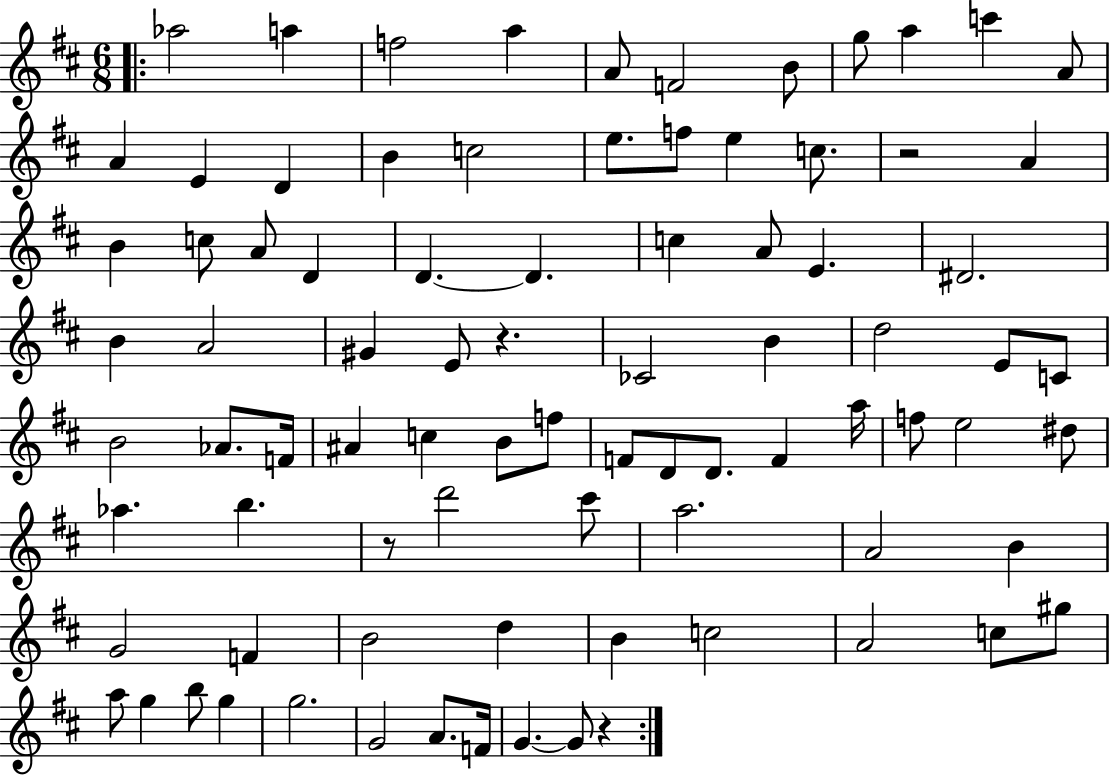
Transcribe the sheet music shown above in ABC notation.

X:1
T:
M:6/8
L:1/8
K:D
|: _a4 =a2 | =f4 a2 | A =F4 B | g a2 =c'2 A |
A2 E2 D2 | B2 =c4 | e3/2 =f e2 =c3/2 | z4 A2 |
B2 =c A D2 | D3- D3 | =c2 A E3 | ^D6 |
B2 A4 | ^G2 E z3 | _C4 B2 | d4 E =C |
B4 _A3/2 =F/2 | ^A2 =c2 B =f | =F D D3/2 =F2 a/2 | =f e4 ^d |
_a3 b3 | z d'4 c' | a6 | A4 B2 |
G4 =F2 | B4 d2 | B2 =c4 | A4 =c ^g |
a g2 b g2 | g6 | G4 A3/2 =F/2 | G3- G z2 :|